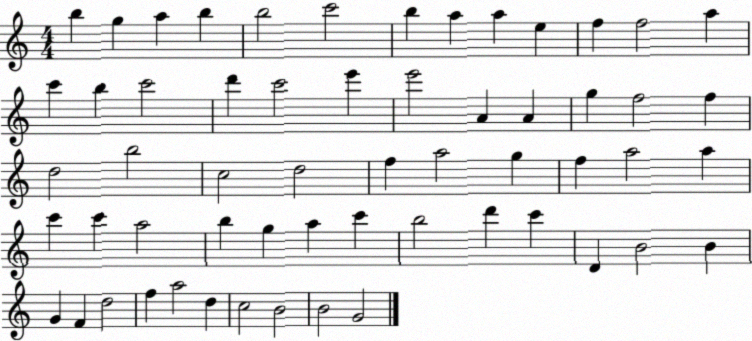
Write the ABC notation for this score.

X:1
T:
M:4/4
L:1/8
K:C
b2 g2 a2 b2 | b4 c'4 | b2 a2 a2 e2 | f2 f4 a2 |
c'2 b2 c'4 | d'2 c'4 e'2 | e'4 A2 A2 | g2 f4 f2 |
d4 b4 | c4 d4 | f2 a4 g2 | f2 a4 a2 |
c'2 c'2 a4 | b2 g2 a2 c'2 | b4 d'2 c'2 | D2 B4 B2 |
G2 F2 d4 | f2 a4 d2 | c4 B4 | B4 G4 |]